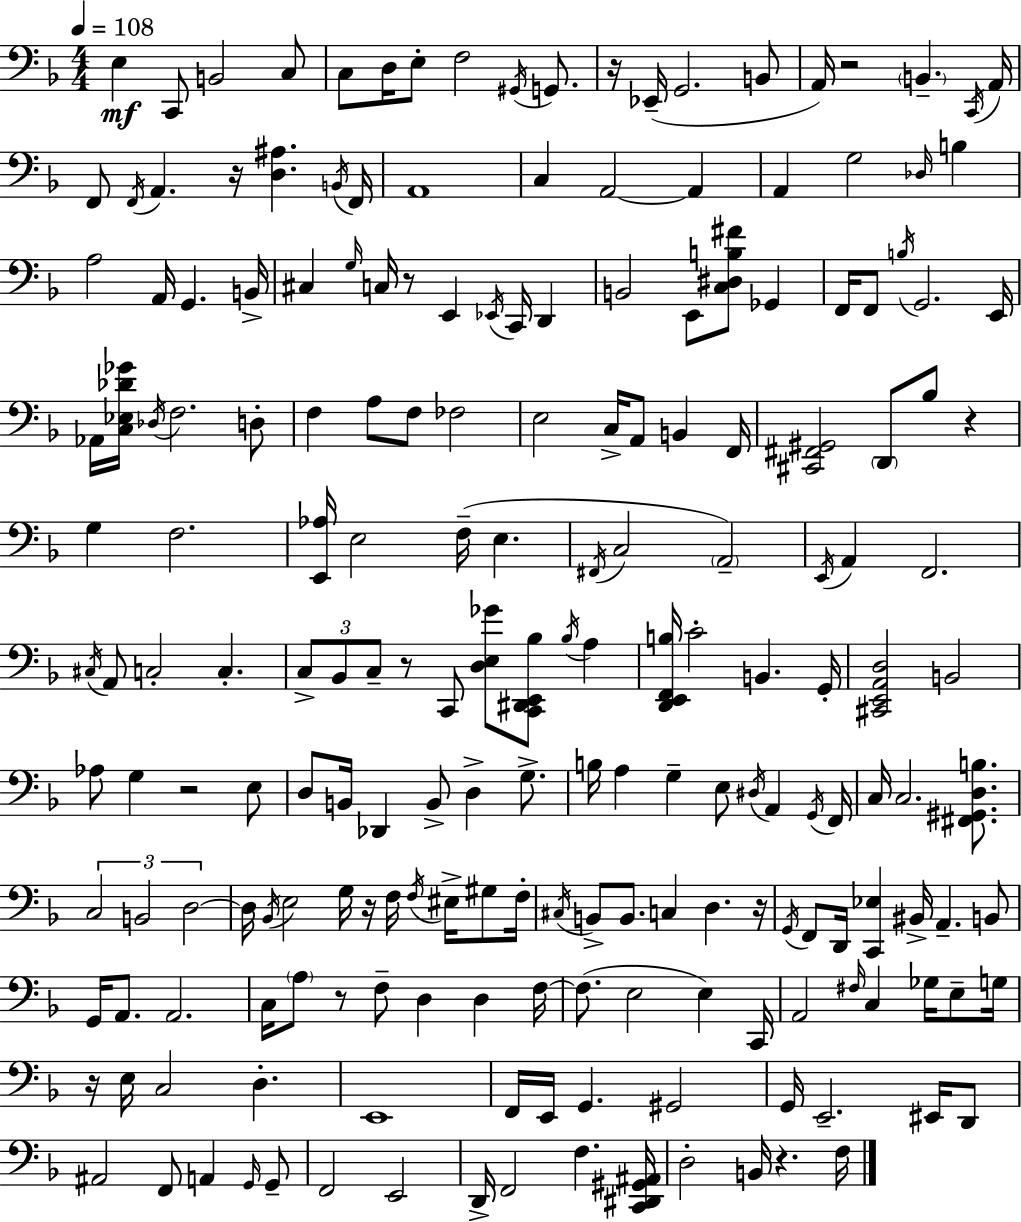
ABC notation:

X:1
T:
M:4/4
L:1/8
Q:1/4=108
K:Dm clef=bass
!mf!E,2 C,, =B,,4 C, | C, D,/2 .E, F,4 {/^G,,/2} =G,,3/2 | z/2 (!tenuto!_E,,/2 G,,6 =B,, | A,,/2) z4 !tenuto!=B,,3 {/C,,/2} A,,/2 |
F,, {/F,,/2} A,,3 z/2 [D,^A,]3 {/=B,,/2} F,,/2 | A,,8 | C,2 A,,4- A,,2 | A,,2 G,4 {_D,/2} =B,2 |
A,4 A,,/2 G,,3 !accent!=B,,/2 | ^C,2 {G,/2} =C,/2 z E,,2 {/_E,,/2} =C,,/2 D,,2 | =B,,4 E,, [C,^D,=B,^F] _G,,2 | F,,/2 F,, {/=B,/2} G,,6 E,,/2 |
_A,,/2 [C,_E,_D_G]/2 {/_D,/2} F,6 .=D, | F,2 A, F, _F,4 | E,4 !accent!C,/2 A,, =B,,2 F,,/2 | [^C,,^F,,^G,,]4 D,, B, z2 |
G,2 F,6 | [E,,_A,]/2 E,4 (!tenuto!F,/2 E,3 | {/^F,,/2} C,4 !tenuto!A,,4) | {/E,,/2} A,,2 F,,6 |
{/^C,/2} A,, .=C,4 .=C,3 | (3!accent!C, B,, !tenuto!C, z C,, [D,E,_G] [C,,^D,,E,,B,] {/B,/2} A,2 | [D,,E,,F,,=B,]/2 .C4 =B,,3 .G,,/2 | [^C,,E,,A,,D,]4 =B,,4 |
_A, G,2 z4 E, | D, =B,,/2 _D,,2 !accent!=B,, !accent!=D,2 !accent!G,3/2 | =B,/2 A,2 !tenuto!G,2 E, {/^D,/2} A,,2 {/G,,/2} F,,/2 | C,/2 C,6 [^F,,^G,,D,=B,]3/2 |
(3C,4 =B,,4 D,4- | D,/2 {/B,,/2} E,4 G,/2 z/2 F,/2 {/F,/2} !accent!^E,/2 ^G, .F,/2 | {/^C,/2} !accent!=B,, =B,,3/2 =C,2 D,3 z/2 | {/G,,/2} F,, D,,/2 [C,,_E,]2 !accent!^B,,/2 !tenuto!A,,3 =B,, |
G,,/2 A,,3/2 A,,6 | C,/2 A, z !tenuto!F, D,2 D,2 F,/2- | (F,3/2 E,4 E,2) C,,/2 | A,,4 {^F,/2} C,2 _G,/2 !tenuto!E, =G,/2 |
z/2 E,/2 C,4 .D,3 | E,,8 | F,,/2 E,,/2 G,,3 ^G,,4 | G,,/2 !tenuto!E,,6 ^E,,/2 D,, |
^A,,4 F,, =A,,2 {G,,/2} !tenuto!G,, | F,,4 E,,4 | !accent!D,,/2 F,,4 F,3 [C,,^D,,^G,,^A,,]/2 | .D,4 =B,,/2 z3 F,/2 |]